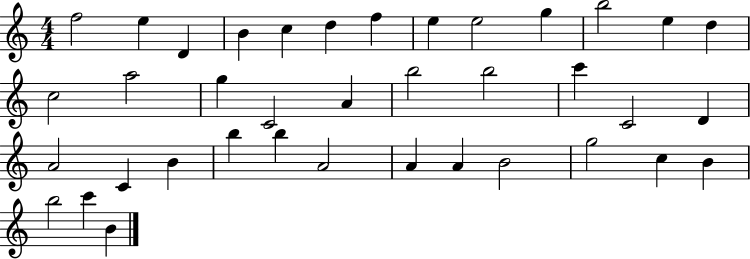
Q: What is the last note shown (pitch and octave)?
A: B4